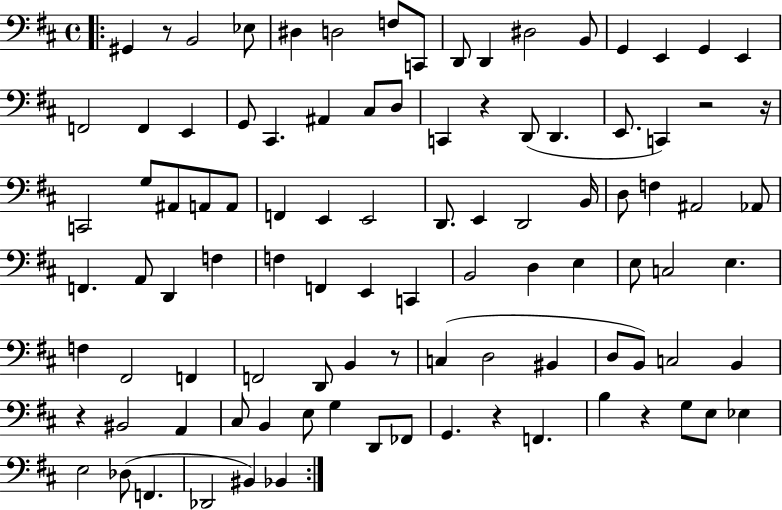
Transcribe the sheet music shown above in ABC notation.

X:1
T:
M:C
L:1/8
K:D clef=bass
|: ^G,,2 z B,,4 _E, | ^D,2 =D,4 =F, =C,, | D,, D,,2 ^D,4 B,, | G,,2 E,,2 G,,2 E,,2 |
=F,,4 =F,,2 E,,2 | G,, C,,3 ^A,,2 C, D, | =C,,2 z2 (D,, D,,3 | E,,3/2 =C,,2) z4 z/2 |
=C,,4 G, ^A,, =A,, =A,, | =F,,2 E,,2 E,,4 | D,,3/2 E,,2 D,,4 B,,/2 | D, =F,2 ^A,,4 _A,, |
=F,,3 A,, D,,2 =F,2 | =F,2 =F,,2 E,,2 =C,,2 | B,,4 D,2 E,2 | E, =C,4 E,3 |
=F,2 ^F,,4 =F,,2 | =F,,4 D,, B,,2 z | (=C,2 D,4 ^B,,2 | D, B,,) =C,4 B,,2 |
z2 ^B,,4 A,,2 | C, B,,2 E, G,2 D,, _F,, | G,,3 z2 =F,,3 | B,2 z2 G, E, _E,2 |
E,4 (_D, =F,,3 | _D,,4 ^B,,2) _B,,2 :|